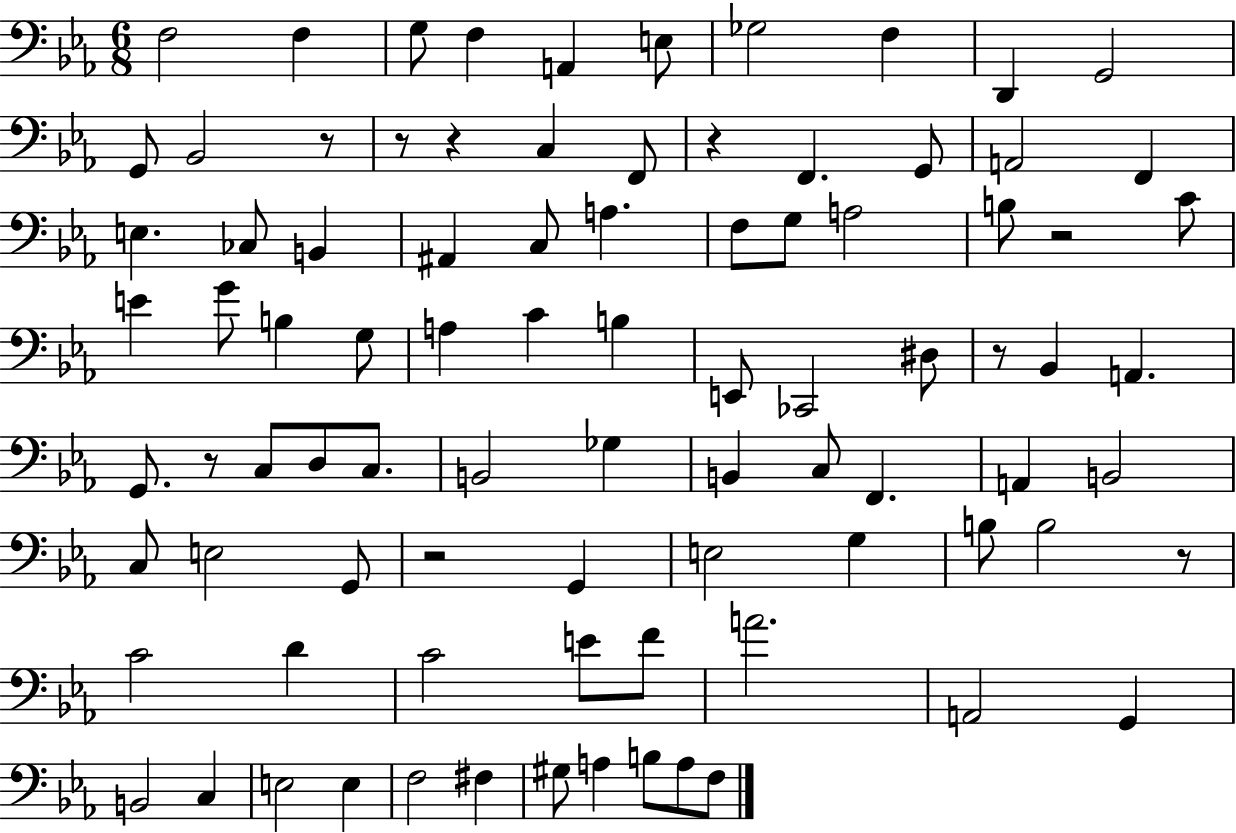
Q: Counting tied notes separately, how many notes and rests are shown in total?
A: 88